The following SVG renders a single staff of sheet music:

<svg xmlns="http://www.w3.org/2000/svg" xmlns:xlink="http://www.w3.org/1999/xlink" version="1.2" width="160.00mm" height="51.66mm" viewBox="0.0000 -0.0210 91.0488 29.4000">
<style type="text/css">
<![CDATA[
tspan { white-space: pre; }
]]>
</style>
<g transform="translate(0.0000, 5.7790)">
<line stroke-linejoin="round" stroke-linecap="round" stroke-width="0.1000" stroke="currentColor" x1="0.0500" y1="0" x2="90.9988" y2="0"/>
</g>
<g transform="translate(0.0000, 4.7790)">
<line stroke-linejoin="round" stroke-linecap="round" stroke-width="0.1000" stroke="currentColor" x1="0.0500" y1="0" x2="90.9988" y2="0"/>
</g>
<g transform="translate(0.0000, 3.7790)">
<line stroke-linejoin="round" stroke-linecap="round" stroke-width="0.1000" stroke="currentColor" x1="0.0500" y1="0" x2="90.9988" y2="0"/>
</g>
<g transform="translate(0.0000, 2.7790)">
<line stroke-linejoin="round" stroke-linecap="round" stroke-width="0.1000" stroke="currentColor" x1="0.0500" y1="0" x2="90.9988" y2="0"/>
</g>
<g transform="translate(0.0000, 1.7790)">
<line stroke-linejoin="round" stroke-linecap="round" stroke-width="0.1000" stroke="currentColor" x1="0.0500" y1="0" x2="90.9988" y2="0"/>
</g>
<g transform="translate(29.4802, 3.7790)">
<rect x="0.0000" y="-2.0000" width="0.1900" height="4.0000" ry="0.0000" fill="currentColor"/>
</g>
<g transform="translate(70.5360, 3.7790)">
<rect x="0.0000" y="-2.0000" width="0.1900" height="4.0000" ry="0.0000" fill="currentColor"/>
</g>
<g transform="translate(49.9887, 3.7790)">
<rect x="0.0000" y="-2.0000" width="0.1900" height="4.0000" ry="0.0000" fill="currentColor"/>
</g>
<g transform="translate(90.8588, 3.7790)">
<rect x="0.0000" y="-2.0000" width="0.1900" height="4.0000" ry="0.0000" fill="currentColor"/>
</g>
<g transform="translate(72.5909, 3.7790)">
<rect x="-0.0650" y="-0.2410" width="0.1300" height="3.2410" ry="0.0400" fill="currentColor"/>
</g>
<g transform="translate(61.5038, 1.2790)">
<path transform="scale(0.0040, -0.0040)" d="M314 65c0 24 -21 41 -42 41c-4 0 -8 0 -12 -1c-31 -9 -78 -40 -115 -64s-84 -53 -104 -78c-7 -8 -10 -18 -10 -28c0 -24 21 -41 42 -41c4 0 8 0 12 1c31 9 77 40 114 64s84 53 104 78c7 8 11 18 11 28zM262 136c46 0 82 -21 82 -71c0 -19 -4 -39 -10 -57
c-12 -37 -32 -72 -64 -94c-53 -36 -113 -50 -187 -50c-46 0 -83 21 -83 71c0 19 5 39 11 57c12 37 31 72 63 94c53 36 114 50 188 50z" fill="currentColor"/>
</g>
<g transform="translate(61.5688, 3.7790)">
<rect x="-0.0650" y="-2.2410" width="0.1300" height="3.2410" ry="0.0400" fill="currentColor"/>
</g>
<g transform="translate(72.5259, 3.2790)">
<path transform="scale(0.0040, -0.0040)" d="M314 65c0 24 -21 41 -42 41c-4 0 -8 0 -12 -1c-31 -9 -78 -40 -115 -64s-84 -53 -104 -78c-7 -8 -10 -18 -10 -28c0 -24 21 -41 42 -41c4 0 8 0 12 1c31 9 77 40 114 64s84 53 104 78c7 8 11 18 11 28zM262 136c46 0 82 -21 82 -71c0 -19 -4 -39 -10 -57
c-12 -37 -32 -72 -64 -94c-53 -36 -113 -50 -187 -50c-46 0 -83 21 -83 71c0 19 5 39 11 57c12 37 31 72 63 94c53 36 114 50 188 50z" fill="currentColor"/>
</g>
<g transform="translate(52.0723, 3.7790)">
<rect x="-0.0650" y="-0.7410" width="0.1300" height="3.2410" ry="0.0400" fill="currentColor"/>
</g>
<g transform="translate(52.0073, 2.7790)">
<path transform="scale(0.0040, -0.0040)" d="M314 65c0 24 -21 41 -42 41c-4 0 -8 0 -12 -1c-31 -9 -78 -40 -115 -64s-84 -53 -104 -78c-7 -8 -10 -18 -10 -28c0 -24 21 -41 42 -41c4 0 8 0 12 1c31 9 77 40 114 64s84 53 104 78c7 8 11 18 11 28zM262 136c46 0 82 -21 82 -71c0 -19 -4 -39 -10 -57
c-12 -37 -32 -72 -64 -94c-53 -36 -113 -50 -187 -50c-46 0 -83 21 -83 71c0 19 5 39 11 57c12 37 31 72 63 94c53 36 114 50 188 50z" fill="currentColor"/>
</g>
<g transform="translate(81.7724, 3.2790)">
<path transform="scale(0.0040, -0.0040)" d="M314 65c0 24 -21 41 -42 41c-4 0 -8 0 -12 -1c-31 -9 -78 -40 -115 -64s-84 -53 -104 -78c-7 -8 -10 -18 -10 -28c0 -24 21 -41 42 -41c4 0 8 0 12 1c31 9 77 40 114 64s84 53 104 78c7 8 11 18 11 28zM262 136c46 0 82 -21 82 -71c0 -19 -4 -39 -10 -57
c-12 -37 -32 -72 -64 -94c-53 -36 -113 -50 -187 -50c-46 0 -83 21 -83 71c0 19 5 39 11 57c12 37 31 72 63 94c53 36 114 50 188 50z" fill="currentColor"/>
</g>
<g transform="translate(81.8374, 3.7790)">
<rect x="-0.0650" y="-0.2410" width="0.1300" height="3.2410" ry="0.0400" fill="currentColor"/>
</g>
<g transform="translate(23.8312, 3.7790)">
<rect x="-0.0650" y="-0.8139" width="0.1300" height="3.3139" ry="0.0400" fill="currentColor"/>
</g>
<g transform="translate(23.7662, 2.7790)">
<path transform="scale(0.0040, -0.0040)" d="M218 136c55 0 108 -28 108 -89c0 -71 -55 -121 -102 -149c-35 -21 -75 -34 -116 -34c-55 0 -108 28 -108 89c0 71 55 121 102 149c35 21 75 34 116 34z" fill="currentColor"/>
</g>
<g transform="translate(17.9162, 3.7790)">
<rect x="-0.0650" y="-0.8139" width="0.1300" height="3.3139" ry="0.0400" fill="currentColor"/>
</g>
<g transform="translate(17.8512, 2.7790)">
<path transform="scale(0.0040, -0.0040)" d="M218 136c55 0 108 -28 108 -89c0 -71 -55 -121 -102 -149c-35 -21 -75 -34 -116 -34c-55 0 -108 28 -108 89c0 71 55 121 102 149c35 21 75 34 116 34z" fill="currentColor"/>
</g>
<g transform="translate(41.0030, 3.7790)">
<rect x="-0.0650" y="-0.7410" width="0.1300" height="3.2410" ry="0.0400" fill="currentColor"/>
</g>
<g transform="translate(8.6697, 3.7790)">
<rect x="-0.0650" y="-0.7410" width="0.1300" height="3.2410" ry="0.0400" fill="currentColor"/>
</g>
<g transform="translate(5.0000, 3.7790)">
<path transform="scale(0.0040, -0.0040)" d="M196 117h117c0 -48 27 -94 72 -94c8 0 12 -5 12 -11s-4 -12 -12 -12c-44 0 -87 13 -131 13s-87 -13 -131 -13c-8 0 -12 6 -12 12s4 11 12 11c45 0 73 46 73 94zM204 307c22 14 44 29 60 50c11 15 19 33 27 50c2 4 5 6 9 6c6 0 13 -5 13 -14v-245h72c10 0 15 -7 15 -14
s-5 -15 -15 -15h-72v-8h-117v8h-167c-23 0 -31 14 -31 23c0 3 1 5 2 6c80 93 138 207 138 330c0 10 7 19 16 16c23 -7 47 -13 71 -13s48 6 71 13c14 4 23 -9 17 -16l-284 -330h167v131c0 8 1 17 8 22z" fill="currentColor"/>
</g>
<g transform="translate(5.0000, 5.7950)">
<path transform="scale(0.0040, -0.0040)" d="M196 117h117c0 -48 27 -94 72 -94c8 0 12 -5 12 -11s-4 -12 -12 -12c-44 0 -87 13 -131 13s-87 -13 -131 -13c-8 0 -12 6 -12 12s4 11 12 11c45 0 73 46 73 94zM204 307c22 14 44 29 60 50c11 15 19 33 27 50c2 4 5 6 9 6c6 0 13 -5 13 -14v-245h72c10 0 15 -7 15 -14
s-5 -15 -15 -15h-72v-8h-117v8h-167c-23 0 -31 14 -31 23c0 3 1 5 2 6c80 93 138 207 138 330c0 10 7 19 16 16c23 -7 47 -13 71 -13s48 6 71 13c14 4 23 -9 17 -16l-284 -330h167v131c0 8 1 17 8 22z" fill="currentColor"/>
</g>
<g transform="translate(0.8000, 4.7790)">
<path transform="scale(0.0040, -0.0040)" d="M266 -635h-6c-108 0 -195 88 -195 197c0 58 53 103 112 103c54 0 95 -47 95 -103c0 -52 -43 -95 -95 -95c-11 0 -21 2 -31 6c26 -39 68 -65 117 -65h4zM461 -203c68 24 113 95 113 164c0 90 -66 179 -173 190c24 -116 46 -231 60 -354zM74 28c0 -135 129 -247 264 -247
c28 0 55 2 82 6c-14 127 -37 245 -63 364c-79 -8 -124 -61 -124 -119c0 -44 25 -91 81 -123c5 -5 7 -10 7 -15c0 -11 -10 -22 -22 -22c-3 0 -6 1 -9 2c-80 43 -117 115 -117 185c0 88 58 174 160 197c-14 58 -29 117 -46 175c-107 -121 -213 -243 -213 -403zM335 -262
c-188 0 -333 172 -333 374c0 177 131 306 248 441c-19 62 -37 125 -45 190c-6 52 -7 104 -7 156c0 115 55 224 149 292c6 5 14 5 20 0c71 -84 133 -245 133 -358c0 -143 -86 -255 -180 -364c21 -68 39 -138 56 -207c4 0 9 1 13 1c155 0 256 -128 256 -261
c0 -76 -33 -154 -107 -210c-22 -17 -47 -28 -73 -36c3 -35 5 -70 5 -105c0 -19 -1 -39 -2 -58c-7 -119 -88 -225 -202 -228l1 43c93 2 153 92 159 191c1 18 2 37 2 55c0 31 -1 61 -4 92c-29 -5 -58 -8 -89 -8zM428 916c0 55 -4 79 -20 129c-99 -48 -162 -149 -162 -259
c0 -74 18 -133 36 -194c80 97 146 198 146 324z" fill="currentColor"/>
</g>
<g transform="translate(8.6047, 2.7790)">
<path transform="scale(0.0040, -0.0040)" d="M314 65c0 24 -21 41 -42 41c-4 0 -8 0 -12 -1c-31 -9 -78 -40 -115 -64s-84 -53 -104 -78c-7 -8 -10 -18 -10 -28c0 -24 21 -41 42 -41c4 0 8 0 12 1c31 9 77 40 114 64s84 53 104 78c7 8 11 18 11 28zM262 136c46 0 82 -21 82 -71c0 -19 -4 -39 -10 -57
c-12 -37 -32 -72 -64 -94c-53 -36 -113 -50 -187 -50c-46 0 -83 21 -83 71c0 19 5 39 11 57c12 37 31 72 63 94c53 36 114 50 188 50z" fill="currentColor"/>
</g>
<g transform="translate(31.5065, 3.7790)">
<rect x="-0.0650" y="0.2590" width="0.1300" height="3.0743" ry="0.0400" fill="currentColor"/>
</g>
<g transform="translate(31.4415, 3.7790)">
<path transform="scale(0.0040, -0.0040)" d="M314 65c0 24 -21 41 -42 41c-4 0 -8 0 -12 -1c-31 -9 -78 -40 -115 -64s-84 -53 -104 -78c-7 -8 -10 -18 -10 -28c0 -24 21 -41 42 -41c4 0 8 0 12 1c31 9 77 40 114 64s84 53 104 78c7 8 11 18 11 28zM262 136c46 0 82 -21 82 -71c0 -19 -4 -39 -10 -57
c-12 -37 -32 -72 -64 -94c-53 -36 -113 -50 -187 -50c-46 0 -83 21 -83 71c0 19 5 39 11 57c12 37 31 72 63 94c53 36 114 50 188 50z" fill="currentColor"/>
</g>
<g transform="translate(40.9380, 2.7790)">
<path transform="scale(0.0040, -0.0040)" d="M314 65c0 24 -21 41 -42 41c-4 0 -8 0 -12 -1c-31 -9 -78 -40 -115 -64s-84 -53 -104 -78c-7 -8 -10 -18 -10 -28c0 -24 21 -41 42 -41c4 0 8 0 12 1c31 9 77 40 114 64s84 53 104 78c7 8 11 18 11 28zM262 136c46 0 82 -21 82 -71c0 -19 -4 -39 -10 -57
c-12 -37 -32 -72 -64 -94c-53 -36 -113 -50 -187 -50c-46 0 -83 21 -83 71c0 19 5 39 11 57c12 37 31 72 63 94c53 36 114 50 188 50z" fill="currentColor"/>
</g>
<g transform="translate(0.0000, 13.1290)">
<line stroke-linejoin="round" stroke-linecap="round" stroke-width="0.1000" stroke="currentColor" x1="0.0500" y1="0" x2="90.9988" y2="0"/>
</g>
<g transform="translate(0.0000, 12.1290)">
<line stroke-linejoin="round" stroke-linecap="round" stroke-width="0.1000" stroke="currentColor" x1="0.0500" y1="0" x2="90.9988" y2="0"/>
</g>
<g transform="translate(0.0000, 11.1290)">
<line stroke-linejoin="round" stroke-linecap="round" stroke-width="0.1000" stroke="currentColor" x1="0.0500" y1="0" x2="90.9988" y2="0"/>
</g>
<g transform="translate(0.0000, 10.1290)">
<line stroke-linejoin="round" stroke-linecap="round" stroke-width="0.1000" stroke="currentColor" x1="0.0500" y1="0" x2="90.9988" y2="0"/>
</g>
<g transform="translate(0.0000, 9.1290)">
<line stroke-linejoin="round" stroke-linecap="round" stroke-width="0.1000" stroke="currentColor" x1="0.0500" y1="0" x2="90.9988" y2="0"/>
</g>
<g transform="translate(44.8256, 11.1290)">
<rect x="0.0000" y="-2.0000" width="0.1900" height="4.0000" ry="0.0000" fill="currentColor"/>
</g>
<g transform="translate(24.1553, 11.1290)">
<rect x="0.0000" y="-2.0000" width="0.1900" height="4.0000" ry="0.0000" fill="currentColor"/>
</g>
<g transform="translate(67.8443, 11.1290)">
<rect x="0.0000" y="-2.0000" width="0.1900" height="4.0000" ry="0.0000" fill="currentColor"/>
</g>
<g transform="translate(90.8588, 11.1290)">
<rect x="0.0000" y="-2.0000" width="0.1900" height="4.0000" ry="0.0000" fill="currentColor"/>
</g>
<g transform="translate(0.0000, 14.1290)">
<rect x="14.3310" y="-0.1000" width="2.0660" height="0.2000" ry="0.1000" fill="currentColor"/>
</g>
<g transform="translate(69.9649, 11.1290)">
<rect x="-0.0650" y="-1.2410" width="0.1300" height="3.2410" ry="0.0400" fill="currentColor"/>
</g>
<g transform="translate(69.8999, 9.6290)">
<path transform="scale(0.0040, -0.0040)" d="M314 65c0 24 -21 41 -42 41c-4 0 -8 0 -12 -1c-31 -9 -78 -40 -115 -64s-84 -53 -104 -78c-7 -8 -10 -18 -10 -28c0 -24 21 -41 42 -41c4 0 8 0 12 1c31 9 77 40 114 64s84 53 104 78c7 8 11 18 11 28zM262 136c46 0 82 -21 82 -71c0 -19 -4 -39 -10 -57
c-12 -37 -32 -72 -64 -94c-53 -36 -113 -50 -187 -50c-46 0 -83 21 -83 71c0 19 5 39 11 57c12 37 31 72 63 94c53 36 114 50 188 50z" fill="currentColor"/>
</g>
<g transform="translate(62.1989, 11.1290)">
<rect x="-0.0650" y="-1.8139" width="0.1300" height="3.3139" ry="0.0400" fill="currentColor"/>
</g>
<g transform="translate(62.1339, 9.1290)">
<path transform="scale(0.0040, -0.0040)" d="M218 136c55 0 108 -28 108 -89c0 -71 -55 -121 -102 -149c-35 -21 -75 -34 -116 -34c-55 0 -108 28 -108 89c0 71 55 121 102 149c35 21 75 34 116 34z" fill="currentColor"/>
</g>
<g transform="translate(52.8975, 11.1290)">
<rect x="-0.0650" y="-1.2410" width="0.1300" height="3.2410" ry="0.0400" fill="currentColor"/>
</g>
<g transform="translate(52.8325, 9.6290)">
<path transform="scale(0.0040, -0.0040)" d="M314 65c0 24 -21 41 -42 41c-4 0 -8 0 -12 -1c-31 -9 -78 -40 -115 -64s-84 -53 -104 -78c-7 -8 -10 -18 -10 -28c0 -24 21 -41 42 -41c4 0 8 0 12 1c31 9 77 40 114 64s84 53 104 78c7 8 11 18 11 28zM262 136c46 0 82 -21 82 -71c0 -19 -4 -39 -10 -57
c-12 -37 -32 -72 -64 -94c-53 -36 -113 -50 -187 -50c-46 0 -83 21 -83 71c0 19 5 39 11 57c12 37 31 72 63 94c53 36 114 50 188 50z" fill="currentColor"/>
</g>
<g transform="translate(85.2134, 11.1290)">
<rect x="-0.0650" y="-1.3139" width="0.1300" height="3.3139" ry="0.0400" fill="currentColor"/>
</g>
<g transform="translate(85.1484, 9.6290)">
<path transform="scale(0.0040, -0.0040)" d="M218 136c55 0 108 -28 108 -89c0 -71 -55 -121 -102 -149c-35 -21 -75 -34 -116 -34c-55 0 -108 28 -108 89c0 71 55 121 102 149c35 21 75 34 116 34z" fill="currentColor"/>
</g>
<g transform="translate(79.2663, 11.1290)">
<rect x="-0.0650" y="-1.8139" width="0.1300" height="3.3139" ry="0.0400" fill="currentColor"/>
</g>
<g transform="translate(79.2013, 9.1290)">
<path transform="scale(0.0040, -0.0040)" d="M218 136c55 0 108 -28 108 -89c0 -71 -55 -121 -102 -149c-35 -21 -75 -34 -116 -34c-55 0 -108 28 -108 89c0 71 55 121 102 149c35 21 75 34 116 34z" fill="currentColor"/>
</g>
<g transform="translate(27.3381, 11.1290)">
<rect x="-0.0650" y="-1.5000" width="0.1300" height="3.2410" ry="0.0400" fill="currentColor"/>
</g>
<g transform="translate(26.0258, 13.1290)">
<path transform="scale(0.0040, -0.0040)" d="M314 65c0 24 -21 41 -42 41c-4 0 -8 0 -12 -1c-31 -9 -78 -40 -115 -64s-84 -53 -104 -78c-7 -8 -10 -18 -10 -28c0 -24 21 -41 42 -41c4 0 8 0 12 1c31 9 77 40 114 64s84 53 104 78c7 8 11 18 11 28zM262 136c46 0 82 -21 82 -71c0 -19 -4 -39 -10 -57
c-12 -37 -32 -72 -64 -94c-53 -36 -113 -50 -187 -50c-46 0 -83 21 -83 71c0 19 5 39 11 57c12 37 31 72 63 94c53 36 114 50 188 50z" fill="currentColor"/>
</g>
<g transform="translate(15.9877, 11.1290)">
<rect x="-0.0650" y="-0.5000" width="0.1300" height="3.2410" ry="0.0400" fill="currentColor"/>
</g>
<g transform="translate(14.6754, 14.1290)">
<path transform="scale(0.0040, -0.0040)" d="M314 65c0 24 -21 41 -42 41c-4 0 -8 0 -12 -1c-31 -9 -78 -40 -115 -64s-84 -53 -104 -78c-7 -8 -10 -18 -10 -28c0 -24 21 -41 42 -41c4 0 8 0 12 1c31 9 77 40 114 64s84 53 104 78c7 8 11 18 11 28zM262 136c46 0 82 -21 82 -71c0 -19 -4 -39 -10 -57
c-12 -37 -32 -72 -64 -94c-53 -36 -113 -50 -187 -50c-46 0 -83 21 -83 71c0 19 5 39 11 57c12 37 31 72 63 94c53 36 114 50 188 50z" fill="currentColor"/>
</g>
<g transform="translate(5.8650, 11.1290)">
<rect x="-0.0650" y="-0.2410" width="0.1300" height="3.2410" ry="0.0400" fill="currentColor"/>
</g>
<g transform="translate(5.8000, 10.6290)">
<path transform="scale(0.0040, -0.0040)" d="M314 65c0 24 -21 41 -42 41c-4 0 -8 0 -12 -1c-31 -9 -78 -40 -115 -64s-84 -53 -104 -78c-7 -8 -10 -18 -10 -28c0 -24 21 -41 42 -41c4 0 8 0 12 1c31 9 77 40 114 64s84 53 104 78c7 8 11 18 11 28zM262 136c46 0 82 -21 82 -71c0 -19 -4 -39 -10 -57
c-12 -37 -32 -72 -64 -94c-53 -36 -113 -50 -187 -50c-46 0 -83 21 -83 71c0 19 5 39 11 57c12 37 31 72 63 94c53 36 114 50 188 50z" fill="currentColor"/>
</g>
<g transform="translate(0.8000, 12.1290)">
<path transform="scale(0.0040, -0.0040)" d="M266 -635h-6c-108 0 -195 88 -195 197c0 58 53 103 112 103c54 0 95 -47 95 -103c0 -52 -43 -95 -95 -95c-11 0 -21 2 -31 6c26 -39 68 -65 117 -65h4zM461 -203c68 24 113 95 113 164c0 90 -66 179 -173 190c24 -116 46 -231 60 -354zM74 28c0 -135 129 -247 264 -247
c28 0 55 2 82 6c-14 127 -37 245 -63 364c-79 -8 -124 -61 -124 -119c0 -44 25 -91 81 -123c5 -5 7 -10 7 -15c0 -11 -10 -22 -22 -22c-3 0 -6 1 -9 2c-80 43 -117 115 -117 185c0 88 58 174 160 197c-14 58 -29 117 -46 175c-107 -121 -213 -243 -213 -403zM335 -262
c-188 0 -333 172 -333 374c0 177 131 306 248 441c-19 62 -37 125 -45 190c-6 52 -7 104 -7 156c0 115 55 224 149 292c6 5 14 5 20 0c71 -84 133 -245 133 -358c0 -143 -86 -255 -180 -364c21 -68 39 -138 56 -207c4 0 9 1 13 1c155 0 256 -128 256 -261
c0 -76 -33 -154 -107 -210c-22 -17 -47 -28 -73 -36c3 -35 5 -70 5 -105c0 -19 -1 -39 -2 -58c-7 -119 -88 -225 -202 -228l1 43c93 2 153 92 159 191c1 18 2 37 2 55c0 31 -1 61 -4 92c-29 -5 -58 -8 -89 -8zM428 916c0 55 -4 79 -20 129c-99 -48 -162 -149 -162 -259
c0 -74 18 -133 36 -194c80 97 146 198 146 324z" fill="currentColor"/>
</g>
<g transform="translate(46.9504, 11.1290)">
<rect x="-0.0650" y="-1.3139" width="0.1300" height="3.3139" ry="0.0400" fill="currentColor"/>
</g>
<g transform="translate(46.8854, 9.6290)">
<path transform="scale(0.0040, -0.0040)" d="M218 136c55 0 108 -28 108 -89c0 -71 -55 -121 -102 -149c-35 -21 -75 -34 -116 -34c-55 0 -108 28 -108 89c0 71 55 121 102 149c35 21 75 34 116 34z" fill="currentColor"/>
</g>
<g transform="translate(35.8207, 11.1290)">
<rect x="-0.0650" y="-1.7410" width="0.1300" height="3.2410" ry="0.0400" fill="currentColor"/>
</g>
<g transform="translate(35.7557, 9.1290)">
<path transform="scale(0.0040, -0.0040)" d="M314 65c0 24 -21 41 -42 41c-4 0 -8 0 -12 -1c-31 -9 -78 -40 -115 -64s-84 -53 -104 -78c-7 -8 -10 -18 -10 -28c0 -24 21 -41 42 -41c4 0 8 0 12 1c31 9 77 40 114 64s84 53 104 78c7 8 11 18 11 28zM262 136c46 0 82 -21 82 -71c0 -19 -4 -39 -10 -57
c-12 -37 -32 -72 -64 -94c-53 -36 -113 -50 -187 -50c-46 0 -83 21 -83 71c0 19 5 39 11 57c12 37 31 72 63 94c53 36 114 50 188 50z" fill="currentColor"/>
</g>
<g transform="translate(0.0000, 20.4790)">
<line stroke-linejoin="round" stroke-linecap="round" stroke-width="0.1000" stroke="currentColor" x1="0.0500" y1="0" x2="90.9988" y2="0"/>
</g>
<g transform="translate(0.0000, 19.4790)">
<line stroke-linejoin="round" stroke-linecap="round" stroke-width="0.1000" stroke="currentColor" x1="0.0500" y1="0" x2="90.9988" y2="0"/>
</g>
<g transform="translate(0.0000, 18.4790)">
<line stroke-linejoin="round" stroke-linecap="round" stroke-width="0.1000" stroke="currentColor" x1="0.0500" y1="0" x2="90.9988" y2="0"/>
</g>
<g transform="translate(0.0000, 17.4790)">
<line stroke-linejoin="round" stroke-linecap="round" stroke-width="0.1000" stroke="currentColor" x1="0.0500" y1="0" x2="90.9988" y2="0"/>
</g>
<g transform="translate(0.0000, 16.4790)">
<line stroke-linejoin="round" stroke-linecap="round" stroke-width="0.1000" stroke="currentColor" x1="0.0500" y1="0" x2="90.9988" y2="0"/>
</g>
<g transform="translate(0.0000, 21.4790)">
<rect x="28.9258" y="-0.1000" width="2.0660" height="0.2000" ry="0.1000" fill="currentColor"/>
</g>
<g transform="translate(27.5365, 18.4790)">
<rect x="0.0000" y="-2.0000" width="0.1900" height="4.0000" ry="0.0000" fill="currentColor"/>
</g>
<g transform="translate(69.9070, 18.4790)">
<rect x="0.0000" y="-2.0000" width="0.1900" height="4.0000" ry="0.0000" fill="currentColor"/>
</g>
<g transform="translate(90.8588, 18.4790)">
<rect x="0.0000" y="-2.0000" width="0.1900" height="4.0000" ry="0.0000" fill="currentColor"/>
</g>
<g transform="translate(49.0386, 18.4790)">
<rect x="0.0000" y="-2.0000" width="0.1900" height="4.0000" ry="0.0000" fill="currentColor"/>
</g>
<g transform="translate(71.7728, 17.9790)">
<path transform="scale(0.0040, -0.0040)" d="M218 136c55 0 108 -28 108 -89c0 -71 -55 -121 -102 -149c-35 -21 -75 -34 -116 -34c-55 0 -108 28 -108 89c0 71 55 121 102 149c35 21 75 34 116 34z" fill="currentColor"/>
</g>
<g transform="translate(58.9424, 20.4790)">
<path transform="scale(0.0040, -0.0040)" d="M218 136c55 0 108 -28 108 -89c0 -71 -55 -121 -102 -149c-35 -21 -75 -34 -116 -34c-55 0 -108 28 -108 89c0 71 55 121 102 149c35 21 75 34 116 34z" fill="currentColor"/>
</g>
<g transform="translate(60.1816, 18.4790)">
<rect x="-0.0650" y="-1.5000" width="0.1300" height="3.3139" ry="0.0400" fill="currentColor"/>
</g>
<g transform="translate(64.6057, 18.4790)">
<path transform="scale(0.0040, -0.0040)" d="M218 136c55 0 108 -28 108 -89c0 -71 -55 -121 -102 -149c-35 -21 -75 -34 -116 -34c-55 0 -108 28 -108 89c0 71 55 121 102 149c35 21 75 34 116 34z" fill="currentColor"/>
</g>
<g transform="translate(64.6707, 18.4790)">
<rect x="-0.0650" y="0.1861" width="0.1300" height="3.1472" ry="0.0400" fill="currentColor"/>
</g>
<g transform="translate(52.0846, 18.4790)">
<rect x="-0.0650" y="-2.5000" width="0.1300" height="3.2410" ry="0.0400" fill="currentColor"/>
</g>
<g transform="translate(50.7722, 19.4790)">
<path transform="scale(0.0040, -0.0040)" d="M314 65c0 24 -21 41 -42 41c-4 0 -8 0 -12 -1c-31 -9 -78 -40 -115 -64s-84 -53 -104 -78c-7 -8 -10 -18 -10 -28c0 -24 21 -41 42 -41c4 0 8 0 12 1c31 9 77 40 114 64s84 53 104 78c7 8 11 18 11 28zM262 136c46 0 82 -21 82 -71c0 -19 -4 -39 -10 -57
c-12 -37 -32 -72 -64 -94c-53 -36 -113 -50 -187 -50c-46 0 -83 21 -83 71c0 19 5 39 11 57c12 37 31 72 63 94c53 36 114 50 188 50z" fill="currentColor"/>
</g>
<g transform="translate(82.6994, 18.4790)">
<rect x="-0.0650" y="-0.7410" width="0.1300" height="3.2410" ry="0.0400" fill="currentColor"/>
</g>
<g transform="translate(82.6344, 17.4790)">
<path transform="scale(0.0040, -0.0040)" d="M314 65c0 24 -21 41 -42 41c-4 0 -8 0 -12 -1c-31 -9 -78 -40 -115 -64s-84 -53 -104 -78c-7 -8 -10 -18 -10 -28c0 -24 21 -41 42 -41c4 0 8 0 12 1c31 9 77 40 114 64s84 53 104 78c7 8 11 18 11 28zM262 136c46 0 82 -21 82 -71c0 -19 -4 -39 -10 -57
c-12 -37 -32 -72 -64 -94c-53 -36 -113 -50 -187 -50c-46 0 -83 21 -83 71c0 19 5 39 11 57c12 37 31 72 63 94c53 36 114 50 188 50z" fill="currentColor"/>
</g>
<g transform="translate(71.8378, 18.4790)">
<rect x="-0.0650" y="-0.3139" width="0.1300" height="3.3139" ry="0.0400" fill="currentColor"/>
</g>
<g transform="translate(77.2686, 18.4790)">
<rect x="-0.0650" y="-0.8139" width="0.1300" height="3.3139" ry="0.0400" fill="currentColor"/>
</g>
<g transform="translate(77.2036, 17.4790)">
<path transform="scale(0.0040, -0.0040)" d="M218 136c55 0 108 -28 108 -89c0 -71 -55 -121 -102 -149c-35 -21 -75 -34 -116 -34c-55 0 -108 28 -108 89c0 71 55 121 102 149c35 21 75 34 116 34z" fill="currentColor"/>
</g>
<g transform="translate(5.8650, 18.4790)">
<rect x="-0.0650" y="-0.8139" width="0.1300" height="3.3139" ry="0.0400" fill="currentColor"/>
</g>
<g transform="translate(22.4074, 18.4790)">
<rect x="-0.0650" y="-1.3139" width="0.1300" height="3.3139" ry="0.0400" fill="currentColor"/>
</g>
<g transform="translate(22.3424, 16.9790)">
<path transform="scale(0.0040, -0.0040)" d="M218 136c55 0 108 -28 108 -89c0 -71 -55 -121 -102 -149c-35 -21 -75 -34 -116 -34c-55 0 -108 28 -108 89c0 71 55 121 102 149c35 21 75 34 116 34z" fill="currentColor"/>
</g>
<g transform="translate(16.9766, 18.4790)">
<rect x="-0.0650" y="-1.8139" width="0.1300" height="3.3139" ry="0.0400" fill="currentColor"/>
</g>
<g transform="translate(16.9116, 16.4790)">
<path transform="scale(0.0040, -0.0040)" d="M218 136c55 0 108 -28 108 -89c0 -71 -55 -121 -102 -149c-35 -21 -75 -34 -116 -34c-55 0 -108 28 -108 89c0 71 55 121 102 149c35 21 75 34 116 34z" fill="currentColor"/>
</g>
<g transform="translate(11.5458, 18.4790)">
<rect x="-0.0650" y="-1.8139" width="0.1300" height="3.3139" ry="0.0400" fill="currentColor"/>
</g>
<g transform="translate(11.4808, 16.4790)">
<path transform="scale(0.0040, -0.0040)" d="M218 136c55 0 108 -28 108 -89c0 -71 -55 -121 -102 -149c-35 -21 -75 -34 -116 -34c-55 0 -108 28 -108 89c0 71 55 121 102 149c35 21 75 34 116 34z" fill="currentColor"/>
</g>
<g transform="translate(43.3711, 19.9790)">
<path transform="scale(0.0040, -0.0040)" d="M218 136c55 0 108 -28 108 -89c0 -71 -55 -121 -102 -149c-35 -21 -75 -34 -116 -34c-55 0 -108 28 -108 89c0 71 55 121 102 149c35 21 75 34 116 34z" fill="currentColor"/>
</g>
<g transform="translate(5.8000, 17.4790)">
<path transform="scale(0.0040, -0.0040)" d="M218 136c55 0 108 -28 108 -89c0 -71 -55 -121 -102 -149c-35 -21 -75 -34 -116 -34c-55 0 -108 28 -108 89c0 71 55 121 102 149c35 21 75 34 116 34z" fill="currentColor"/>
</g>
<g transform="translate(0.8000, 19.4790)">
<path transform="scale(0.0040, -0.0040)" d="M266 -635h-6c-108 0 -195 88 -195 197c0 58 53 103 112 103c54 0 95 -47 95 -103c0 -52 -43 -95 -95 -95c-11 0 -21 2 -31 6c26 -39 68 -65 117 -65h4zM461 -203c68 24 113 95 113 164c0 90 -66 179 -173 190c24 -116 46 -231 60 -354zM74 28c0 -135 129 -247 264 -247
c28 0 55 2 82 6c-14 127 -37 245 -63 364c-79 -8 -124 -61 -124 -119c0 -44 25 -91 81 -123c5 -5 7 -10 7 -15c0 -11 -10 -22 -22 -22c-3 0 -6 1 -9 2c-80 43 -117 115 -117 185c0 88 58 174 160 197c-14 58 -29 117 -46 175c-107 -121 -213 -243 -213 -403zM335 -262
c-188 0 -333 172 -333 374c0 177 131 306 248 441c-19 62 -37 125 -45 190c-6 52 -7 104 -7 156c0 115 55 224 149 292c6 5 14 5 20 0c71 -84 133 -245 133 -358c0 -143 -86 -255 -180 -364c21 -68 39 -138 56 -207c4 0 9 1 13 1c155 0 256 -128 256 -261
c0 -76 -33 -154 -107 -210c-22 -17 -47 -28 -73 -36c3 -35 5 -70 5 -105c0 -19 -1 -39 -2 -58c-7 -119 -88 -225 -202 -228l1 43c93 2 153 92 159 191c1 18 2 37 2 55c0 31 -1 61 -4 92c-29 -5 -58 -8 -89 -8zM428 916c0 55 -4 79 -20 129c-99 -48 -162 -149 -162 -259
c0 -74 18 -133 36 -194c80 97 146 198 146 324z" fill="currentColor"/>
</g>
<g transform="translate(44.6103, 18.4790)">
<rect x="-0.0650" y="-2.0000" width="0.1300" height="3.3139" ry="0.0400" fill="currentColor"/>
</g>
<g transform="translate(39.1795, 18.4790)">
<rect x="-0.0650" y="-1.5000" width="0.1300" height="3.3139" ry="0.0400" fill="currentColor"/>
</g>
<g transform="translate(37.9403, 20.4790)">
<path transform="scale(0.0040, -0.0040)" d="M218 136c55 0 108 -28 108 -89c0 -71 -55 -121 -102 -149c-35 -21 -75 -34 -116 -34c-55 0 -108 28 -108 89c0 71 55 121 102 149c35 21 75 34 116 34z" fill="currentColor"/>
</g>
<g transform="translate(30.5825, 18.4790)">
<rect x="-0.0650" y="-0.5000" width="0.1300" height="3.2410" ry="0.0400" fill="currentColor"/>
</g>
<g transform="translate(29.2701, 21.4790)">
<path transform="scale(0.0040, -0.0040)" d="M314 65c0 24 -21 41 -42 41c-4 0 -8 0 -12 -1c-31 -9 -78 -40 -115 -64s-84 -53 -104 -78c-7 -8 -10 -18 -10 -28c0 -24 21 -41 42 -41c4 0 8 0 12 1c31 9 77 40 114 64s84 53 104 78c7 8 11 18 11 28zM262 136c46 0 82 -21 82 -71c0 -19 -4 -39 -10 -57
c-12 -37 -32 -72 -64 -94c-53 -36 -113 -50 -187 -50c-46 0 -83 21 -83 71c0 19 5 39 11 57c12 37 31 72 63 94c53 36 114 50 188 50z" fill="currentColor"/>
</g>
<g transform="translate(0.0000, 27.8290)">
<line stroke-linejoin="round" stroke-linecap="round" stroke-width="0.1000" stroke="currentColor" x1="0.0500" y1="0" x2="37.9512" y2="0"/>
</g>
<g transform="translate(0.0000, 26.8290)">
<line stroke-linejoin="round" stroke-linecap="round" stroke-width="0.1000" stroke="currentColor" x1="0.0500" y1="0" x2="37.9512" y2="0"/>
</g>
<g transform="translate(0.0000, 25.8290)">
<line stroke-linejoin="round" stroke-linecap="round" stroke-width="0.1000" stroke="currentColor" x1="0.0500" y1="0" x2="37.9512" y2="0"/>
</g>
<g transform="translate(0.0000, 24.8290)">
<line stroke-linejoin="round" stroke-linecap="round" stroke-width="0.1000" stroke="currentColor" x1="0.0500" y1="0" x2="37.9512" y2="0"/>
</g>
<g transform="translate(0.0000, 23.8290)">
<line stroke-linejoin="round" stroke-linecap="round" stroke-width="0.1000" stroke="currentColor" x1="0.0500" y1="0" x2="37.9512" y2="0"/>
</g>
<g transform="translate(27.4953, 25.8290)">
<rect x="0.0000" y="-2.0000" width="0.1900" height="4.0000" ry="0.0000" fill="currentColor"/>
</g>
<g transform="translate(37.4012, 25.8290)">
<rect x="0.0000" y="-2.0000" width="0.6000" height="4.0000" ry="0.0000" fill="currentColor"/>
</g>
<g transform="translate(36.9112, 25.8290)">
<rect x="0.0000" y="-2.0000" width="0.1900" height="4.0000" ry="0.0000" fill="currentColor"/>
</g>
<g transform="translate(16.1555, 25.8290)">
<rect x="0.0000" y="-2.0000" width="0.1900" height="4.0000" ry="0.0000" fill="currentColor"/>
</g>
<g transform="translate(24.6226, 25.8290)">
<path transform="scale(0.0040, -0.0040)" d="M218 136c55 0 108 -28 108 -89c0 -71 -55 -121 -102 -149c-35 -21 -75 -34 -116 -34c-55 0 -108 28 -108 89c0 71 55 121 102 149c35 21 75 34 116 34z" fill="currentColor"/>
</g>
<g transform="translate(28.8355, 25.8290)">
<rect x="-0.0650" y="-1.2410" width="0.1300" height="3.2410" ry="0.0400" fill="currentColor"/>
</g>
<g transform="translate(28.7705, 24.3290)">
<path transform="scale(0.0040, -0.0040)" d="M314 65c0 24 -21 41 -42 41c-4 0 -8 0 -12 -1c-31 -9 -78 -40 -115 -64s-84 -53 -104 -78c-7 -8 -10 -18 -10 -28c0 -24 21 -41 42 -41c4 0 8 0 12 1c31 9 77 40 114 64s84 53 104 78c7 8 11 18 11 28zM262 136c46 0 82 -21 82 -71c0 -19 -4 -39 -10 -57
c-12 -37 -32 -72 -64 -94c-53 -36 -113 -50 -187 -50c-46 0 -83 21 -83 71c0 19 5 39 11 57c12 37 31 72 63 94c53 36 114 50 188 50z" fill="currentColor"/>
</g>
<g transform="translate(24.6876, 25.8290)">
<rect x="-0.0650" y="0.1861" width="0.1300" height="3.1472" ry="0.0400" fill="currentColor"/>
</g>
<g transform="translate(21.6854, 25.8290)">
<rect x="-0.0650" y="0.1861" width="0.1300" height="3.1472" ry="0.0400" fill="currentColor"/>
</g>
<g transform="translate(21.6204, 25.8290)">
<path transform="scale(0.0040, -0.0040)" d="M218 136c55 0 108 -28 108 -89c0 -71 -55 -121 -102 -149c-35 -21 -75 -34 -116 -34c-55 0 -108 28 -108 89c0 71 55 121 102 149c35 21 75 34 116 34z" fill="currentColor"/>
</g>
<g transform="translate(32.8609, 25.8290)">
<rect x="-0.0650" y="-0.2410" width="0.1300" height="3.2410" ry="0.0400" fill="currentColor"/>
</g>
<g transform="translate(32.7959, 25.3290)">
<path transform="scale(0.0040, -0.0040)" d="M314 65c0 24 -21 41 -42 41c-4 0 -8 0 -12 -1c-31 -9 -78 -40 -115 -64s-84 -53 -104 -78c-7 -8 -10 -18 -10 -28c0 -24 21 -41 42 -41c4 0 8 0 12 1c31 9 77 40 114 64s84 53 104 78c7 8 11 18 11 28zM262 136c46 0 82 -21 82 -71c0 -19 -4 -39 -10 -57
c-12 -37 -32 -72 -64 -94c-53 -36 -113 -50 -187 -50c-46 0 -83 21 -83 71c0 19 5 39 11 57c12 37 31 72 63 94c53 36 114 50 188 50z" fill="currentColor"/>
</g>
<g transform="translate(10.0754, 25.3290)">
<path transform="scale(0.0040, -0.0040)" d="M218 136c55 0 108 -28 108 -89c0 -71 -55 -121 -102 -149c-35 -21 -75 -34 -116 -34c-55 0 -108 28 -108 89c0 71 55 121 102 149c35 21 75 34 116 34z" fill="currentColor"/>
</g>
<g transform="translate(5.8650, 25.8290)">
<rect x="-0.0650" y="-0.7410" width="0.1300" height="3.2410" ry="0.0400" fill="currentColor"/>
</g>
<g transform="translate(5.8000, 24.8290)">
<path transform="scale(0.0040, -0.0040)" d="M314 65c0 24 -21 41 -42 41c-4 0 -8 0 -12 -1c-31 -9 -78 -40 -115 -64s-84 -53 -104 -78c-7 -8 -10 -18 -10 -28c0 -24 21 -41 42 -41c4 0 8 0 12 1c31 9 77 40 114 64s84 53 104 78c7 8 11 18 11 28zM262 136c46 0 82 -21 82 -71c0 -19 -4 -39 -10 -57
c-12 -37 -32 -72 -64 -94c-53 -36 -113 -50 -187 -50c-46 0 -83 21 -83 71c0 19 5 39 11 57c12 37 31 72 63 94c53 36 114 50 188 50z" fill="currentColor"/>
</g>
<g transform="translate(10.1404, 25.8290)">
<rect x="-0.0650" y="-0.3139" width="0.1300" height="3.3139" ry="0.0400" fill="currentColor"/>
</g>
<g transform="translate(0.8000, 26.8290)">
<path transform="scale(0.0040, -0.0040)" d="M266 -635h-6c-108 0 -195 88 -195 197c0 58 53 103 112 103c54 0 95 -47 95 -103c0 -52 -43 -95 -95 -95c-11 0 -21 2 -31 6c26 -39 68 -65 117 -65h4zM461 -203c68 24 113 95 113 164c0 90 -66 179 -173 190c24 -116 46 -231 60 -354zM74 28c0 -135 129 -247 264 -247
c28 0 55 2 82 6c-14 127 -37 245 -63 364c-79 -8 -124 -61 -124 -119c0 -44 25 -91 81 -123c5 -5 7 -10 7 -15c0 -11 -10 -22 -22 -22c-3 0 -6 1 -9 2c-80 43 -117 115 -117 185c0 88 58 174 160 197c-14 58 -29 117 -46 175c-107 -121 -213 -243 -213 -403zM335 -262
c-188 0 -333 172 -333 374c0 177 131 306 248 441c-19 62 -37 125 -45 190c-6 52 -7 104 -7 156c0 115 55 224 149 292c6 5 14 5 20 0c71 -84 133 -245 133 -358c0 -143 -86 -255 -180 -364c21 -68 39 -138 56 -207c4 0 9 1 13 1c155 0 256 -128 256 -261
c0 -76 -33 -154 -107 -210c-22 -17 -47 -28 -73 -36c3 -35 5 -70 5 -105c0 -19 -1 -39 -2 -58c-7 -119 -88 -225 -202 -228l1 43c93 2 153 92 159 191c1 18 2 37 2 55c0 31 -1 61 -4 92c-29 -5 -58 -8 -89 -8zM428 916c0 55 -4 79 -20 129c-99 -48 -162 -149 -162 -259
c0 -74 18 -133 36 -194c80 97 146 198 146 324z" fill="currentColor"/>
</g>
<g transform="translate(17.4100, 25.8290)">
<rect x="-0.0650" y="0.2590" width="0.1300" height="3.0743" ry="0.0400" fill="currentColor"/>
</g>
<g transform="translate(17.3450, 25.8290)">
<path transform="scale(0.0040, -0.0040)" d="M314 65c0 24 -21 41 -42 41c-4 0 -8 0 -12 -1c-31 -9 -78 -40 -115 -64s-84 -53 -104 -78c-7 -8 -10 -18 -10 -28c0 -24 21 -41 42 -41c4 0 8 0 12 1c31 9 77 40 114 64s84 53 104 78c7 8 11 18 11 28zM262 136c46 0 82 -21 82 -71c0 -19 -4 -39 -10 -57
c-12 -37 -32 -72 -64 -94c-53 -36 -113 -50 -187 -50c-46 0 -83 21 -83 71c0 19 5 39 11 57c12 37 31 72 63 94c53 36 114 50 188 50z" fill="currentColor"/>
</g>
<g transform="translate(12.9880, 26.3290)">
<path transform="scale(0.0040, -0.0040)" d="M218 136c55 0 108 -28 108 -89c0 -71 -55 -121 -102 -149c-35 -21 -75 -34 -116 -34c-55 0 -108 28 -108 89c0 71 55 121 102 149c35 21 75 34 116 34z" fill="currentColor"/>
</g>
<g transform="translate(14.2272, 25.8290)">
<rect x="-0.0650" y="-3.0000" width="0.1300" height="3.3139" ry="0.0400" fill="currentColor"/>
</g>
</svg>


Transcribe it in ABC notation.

X:1
T:
M:4/4
L:1/8
K:C
d4 d2 d2 | B4 d4 | d4 g4 | c4 c4 |
c4 C4 | E4 f4 | e2 e4 f2 | e4 f2 e2 |
d2 f2 f2 e2 | C4 E2 F2 | G4 E2 B2 | c2 d2 d4 |
d4 c2 A2 | B4 B2 B2 | e4 c4 |]